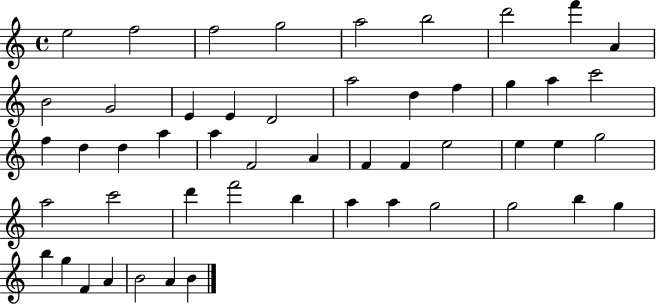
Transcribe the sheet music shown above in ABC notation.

X:1
T:
M:C
L:1/8
K:C
e4 f4 | f4 g4 | a4 b4 | d'4 f'2 A2 |
B4 G4 | E2 E2 D4 | a4 d2 f2 | g2 a2 c'4 |
f2 d2 d2 a2 | a2 F4 A2 | F2 F2 e4 | e2 e2 g4 |
a4 c'4 | d'2 f'4 b2 | a2 a2 g4 | g4 b2 g2 |
b2 g2 F2 A2 | B4 A2 B2 |]